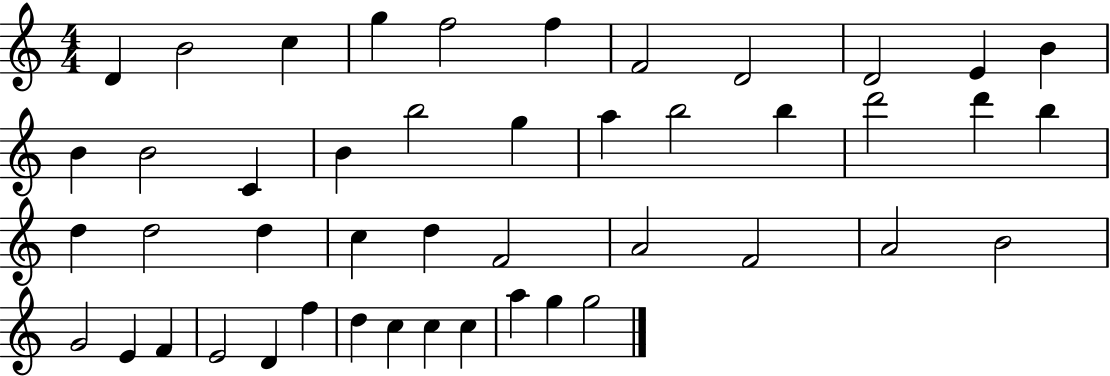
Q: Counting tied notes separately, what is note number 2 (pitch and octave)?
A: B4